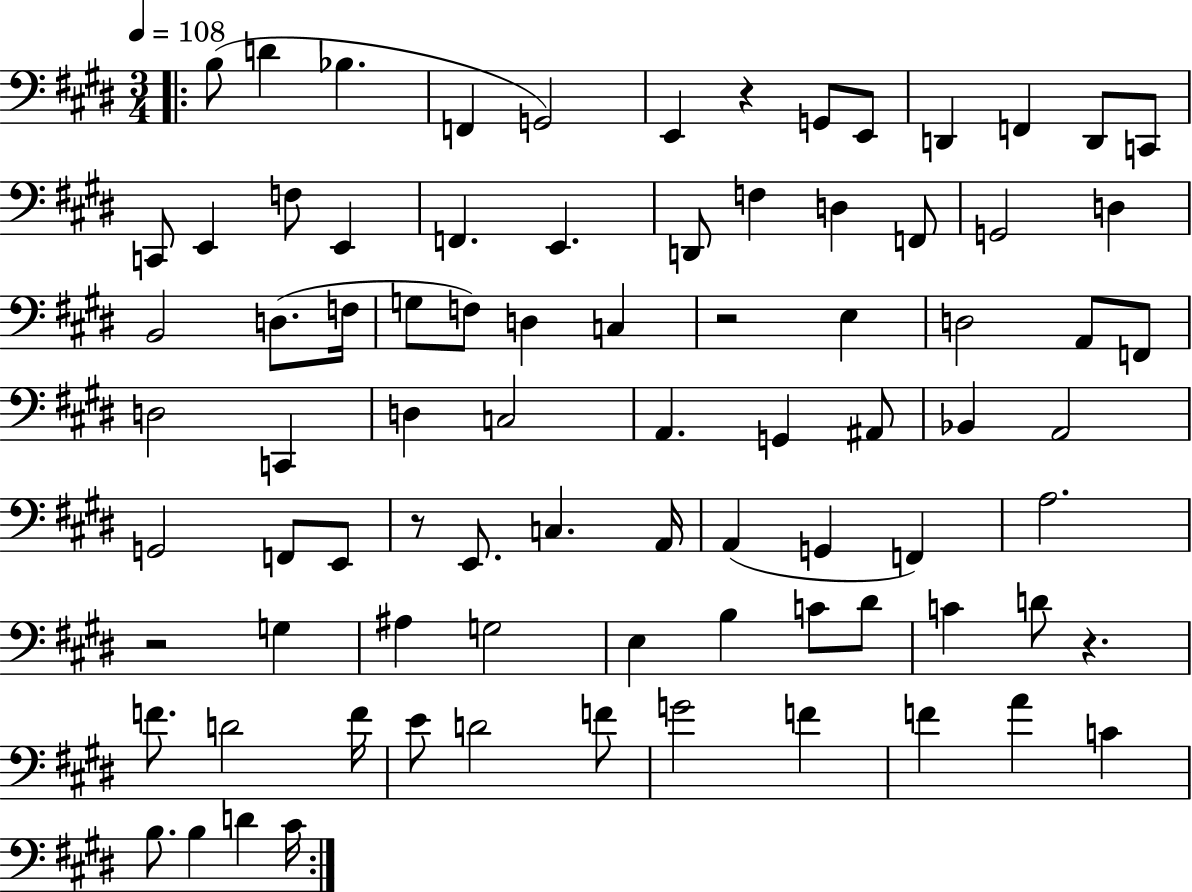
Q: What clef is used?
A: bass